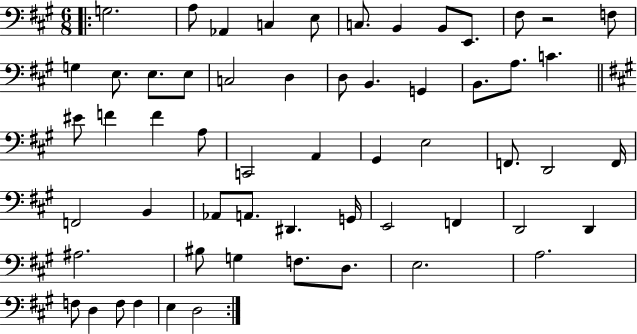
{
  \clef bass
  \numericTimeSignature
  \time 6/8
  \key a \major
  \repeat volta 2 { \bar ".|:" g2. | a8 aes,4 c4 e8 | c8. b,4 b,8 e,8. | fis8 r2 f8 | \break g4 e8. e8. e8 | c2 d4 | d8 b,4. g,4 | b,8. a8. c'4. | \break \bar "||" \break \key a \major eis'8 f'4 f'4 a8 | c,2 a,4 | gis,4 e2 | f,8. d,2 f,16 | \break f,2 b,4 | aes,8 a,8. dis,4. g,16 | e,2 f,4 | d,2 d,4 | \break ais2. | bis8 g4 f8. d8. | e2. | a2. | \break f8 d4 f8 f4 | e4 d2 | }
}